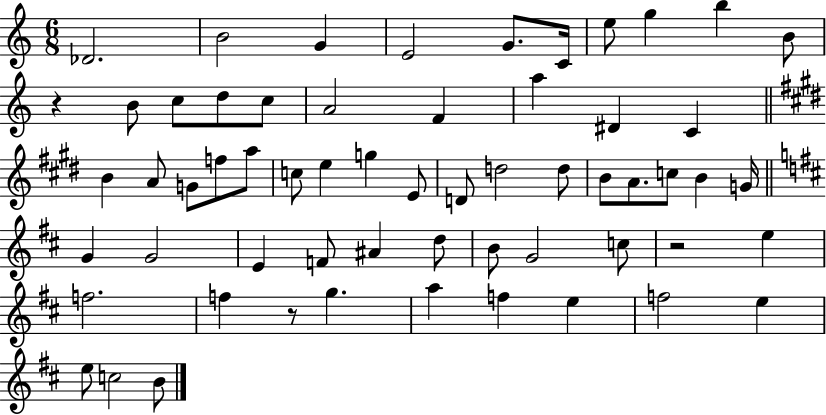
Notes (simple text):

Db4/h. B4/h G4/q E4/h G4/e. C4/s E5/e G5/q B5/q B4/e R/q B4/e C5/e D5/e C5/e A4/h F4/q A5/q D#4/q C4/q B4/q A4/e G4/e F5/e A5/e C5/e E5/q G5/q E4/e D4/e D5/h D5/e B4/e A4/e. C5/e B4/q G4/s G4/q G4/h E4/q F4/e A#4/q D5/e B4/e G4/h C5/e R/h E5/q F5/h. F5/q R/e G5/q. A5/q F5/q E5/q F5/h E5/q E5/e C5/h B4/e